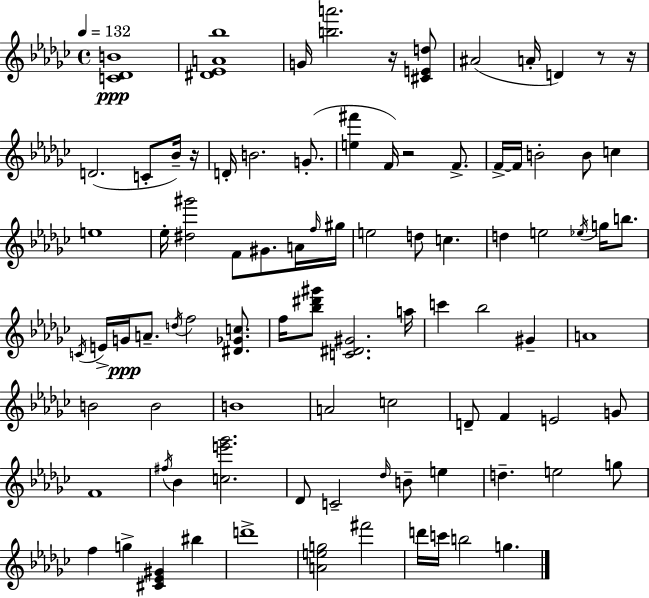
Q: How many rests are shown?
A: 5